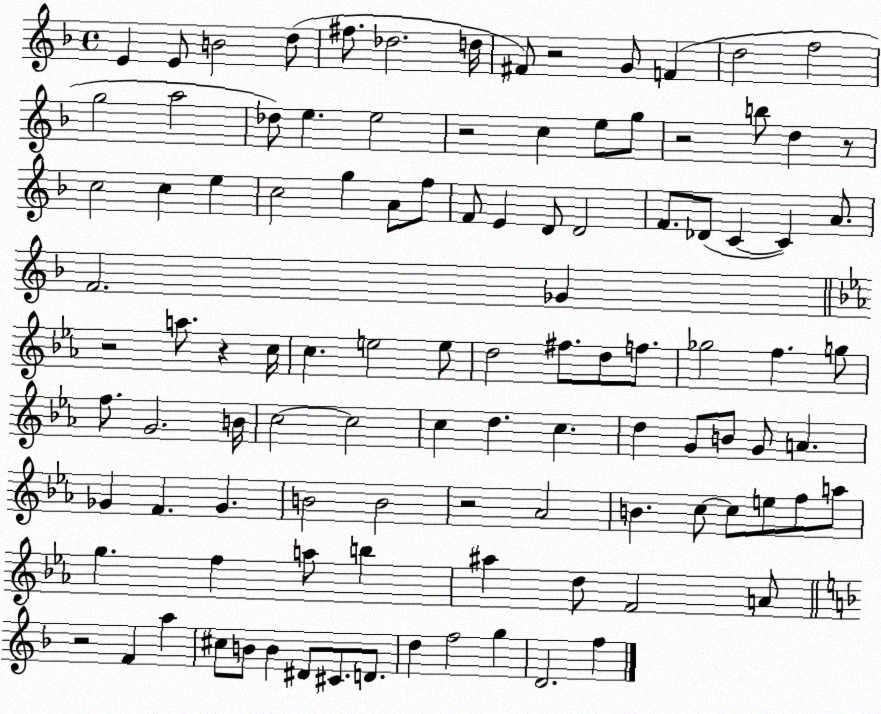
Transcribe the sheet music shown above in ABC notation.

X:1
T:
M:C
L:1/8
K:F
E2 E =B4 (d | ^f3/2 _d6 =d/2 | ^F) z4 G (=F2 | d4 f4 |
g4 a4 | _d) e3 e4 | z4 c2 e g | z4 =b d2 z |
c4 c2 e2 | c4 g2 A f | F E2 D D4 | F3/2 (_D C2- C2) A3/2 |
F6 _G2 ||
K:Cm
z4 =a3/2 z2 c/2 | c3 =e4 =e | d4 ^f3/2 d =f3/2 | _g4 f3 =g |
f3/2 G6 =B/2 | c4- c4 | c2 d3 c3 | d2 G =B G =A3 |
_G2 F3 _G3 | =B4 =B4 | z4 A4 | =B3 c- c =e f =a |
g3 f2 =a =b2 | ^a2 d F4 =A ||
K:F
z4 F2 a2 | ^c =B =B2 ^D ^C3/2 =D3/2 | d2 f4 g2 | D6 f2 |]